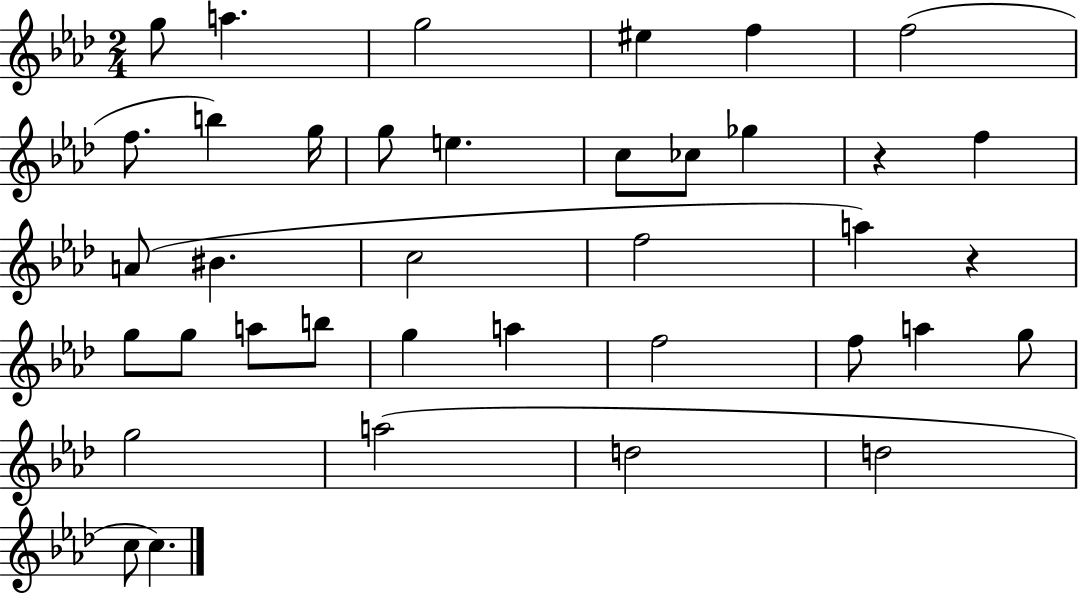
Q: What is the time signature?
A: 2/4